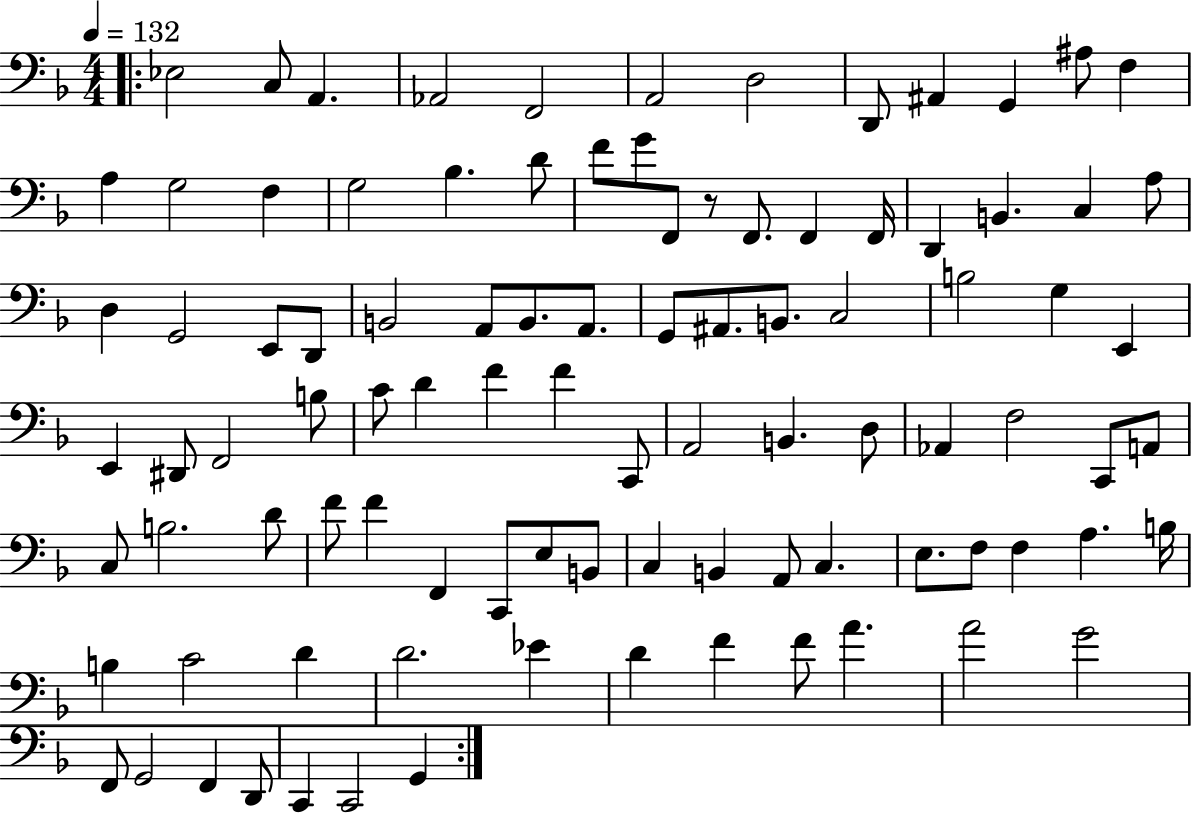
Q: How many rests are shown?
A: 1